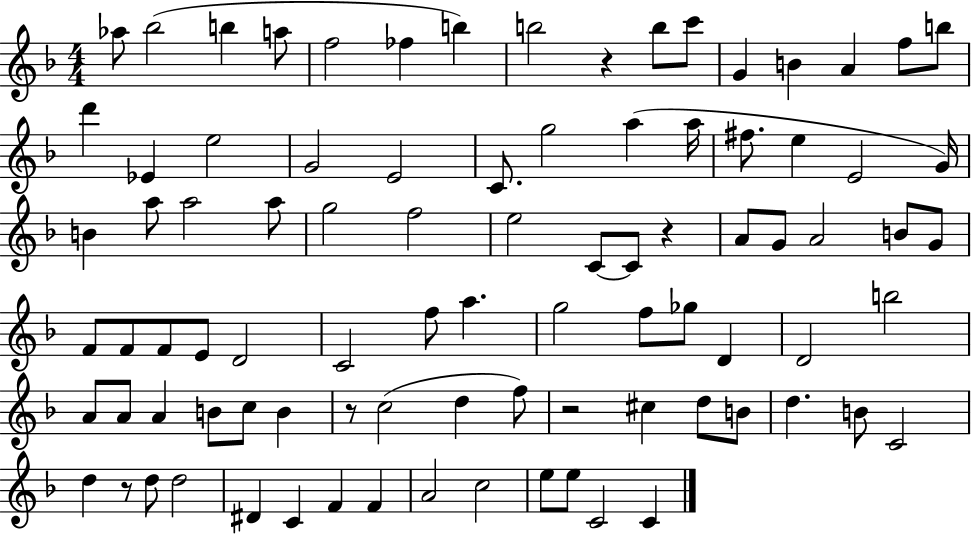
Ab5/e Bb5/h B5/q A5/e F5/h Fb5/q B5/q B5/h R/q B5/e C6/e G4/q B4/q A4/q F5/e B5/e D6/q Eb4/q E5/h G4/h E4/h C4/e. G5/h A5/q A5/s F#5/e. E5/q E4/h G4/s B4/q A5/e A5/h A5/e G5/h F5/h E5/h C4/e C4/e R/q A4/e G4/e A4/h B4/e G4/e F4/e F4/e F4/e E4/e D4/h C4/h F5/e A5/q. G5/h F5/e Gb5/e D4/q D4/h B5/h A4/e A4/e A4/q B4/e C5/e B4/q R/e C5/h D5/q F5/e R/h C#5/q D5/e B4/e D5/q. B4/e C4/h D5/q R/e D5/e D5/h D#4/q C4/q F4/q F4/q A4/h C5/h E5/e E5/e C4/h C4/q